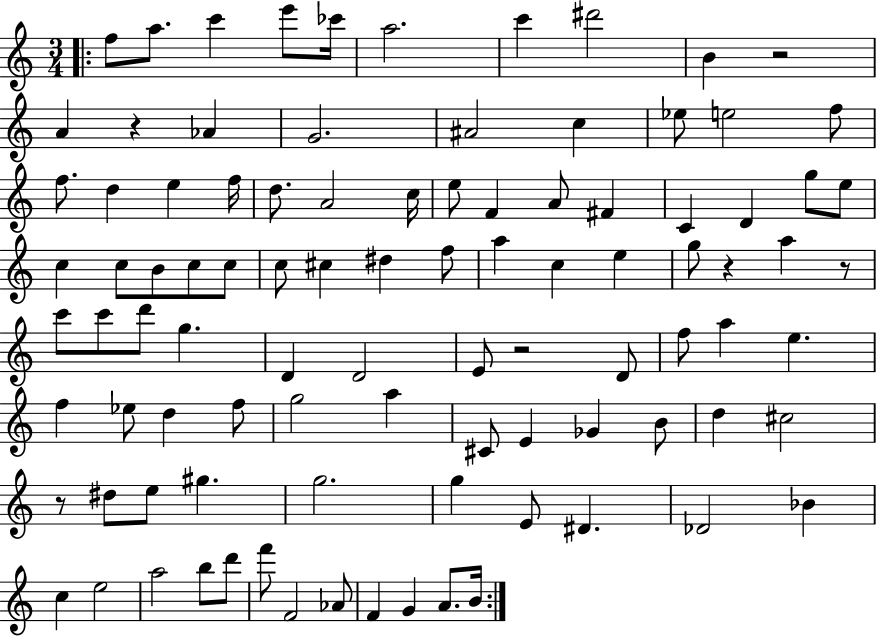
F5/e A5/e. C6/q E6/e Cb6/s A5/h. C6/q D#6/h B4/q R/h A4/q R/q Ab4/q G4/h. A#4/h C5/q Eb5/e E5/h F5/e F5/e. D5/q E5/q F5/s D5/e. A4/h C5/s E5/e F4/q A4/e F#4/q C4/q D4/q G5/e E5/e C5/q C5/e B4/e C5/e C5/e C5/e C#5/q D#5/q F5/e A5/q C5/q E5/q G5/e R/q A5/q R/e C6/e C6/e D6/e G5/q. D4/q D4/h E4/e R/h D4/e F5/e A5/q E5/q. F5/q Eb5/e D5/q F5/e G5/h A5/q C#4/e E4/q Gb4/q B4/e D5/q C#5/h R/e D#5/e E5/e G#5/q. G5/h. G5/q E4/e D#4/q. Db4/h Bb4/q C5/q E5/h A5/h B5/e D6/e F6/e F4/h Ab4/e F4/q G4/q A4/e. B4/s